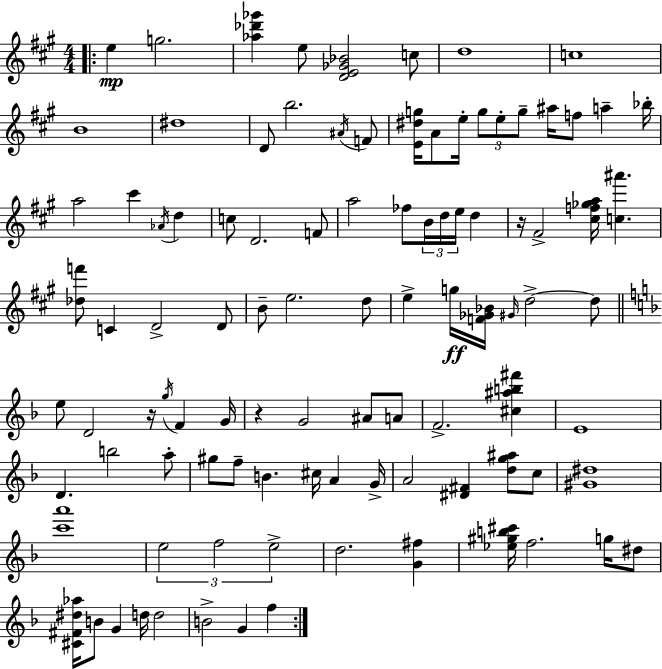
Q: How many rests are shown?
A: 3